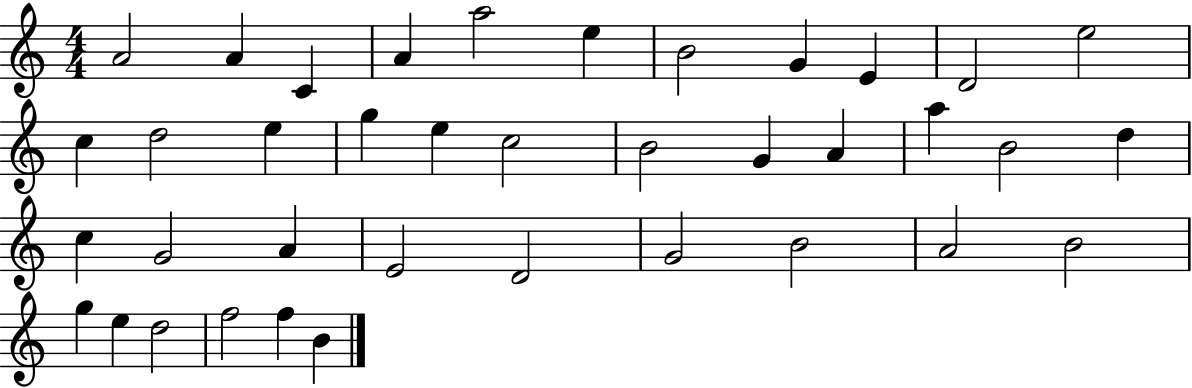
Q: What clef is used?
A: treble